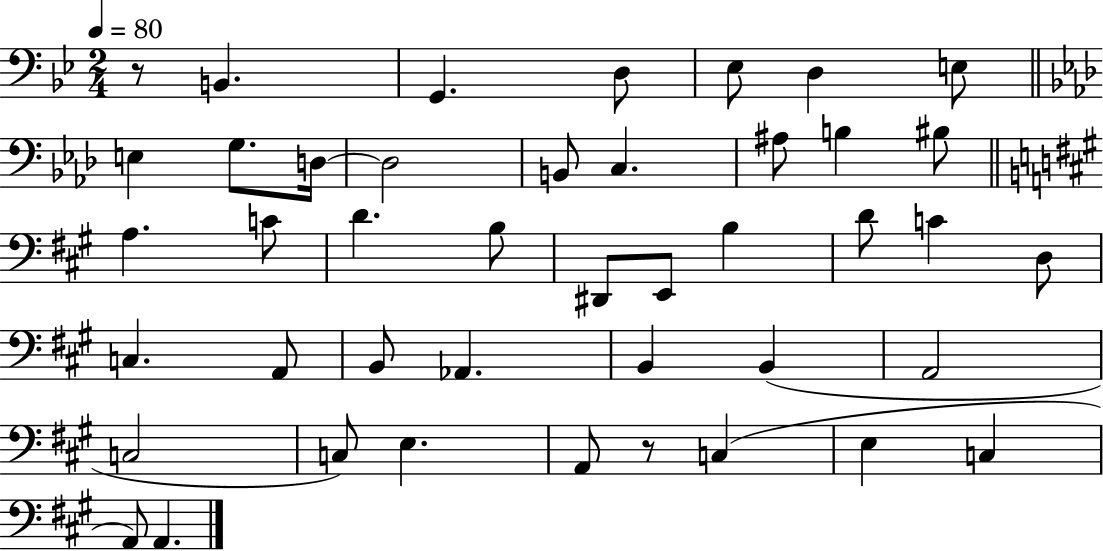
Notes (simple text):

R/e B2/q. G2/q. D3/e Eb3/e D3/q E3/e E3/q G3/e. D3/s D3/h B2/e C3/q. A#3/e B3/q B#3/e A3/q. C4/e D4/q. B3/e D#2/e E2/e B3/q D4/e C4/q D3/e C3/q. A2/e B2/e Ab2/q. B2/q B2/q A2/h C3/h C3/e E3/q. A2/e R/e C3/q E3/q C3/q A2/e A2/q.